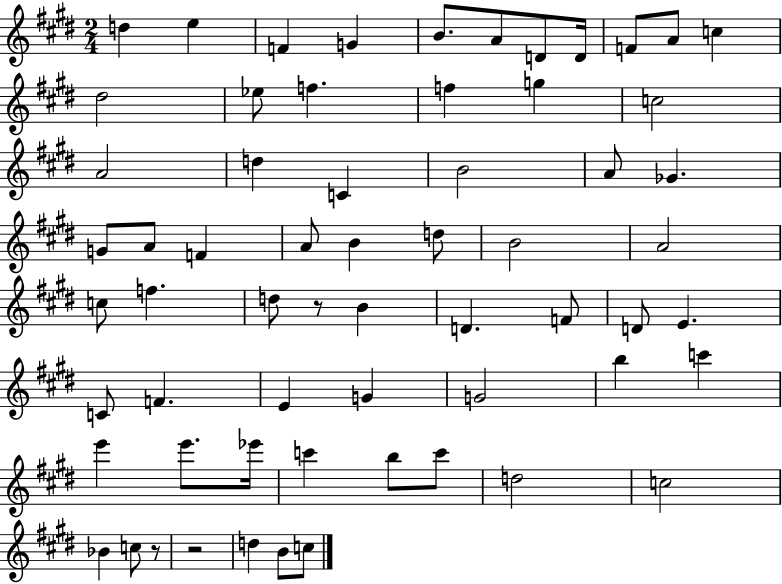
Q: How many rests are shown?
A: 3